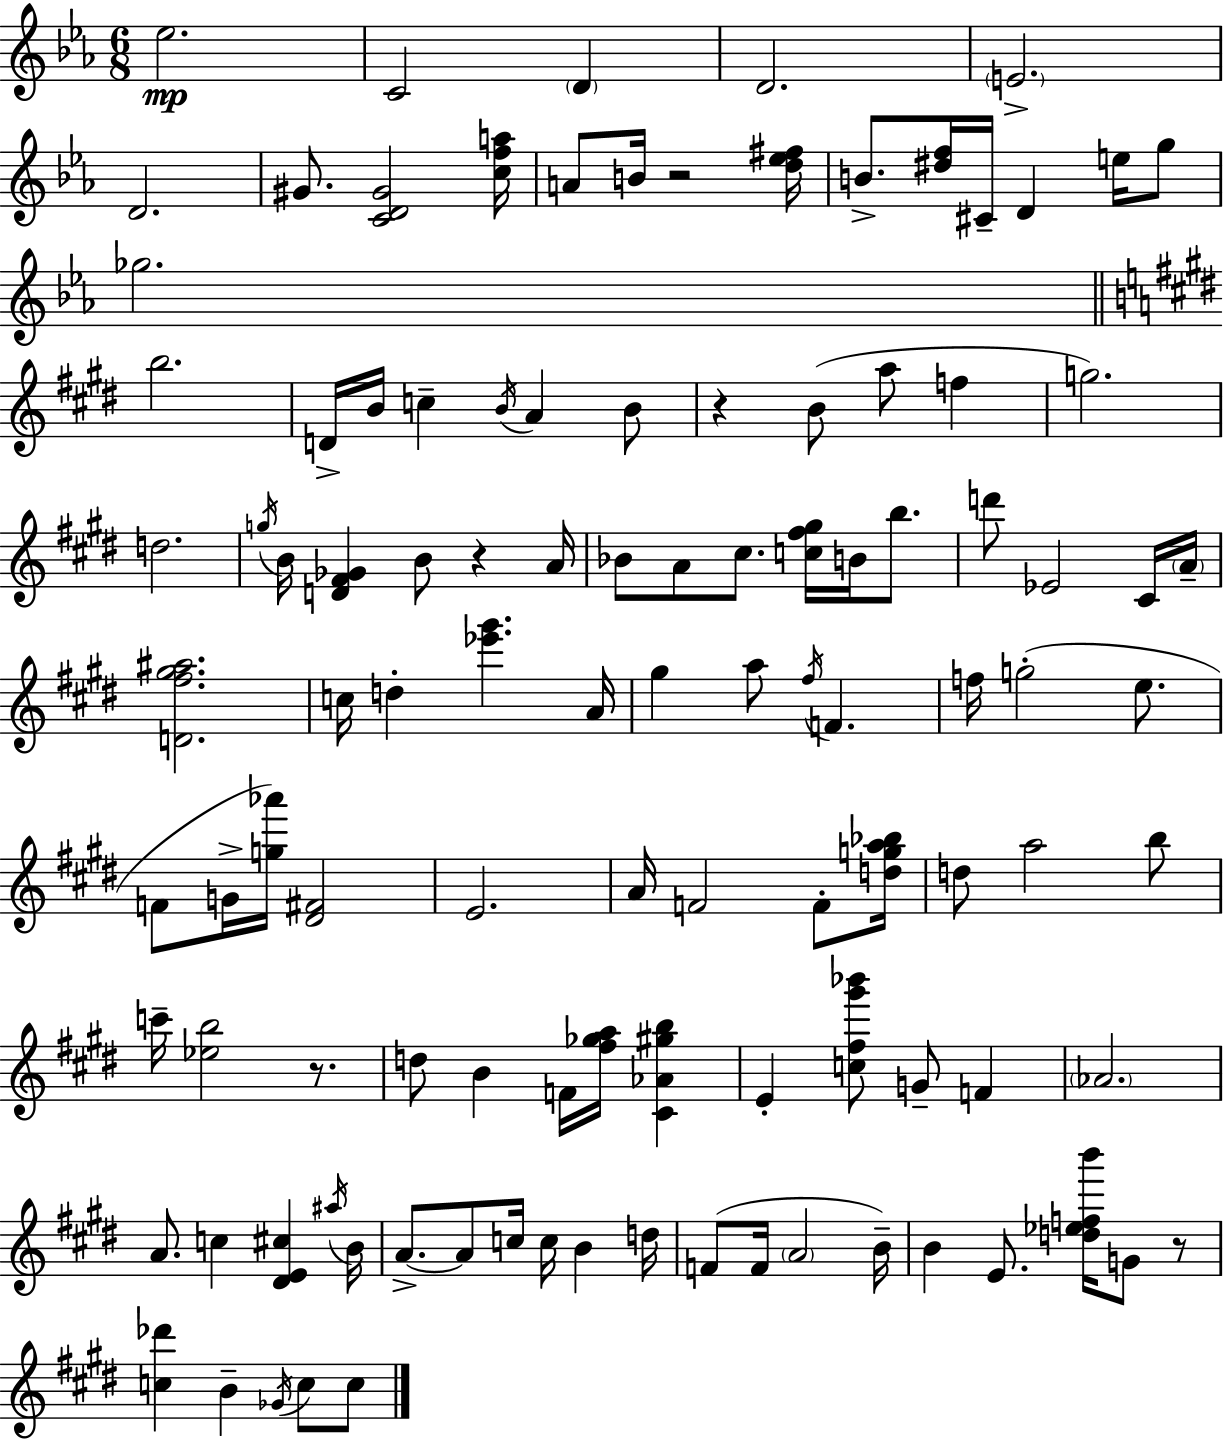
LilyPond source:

{
  \clef treble
  \numericTimeSignature
  \time 6/8
  \key ees \major
  ees''2.\mp | c'2 \parenthesize d'4 | d'2. | \parenthesize e'2.-> | \break d'2. | gis'8. <c' d' gis'>2 <c'' f'' a''>16 | a'8 b'16 r2 <d'' ees'' fis''>16 | b'8.-> <dis'' f''>16 cis'16-- d'4 e''16 g''8 | \break ges''2. | \bar "||" \break \key e \major b''2. | d'16-> b'16 c''4-- \acciaccatura { b'16 } a'4 b'8 | r4 b'8( a''8 f''4 | g''2.) | \break d''2. | \acciaccatura { g''16 } b'16 <d' fis' ges'>4 b'8 r4 a'16 | bes'8 a'8 cis''8. <c'' fis'' gis''>16 b'16 b''8. | d'''8 ees'2 cis'16 \parenthesize a'16-- | \break <d' fis'' gis'' ais''>2. | c''16 d''4-. <ees''' gis'''>4. a'16 | gis''4 a''8 \acciaccatura { fis''16 } f'4. | f''16 g''2-.( e''8. | \break f'8 g'16-> <g'' aes'''>16) <dis' fis'>2 | e'2. | a'16 f'2 f'8-. <d'' g'' a'' bes''>16 | d''8 a''2 b''8 | \break c'''16-- <ees'' b''>2 r8. | d''8 b'4 f'16 <fis'' ges'' a''>16 <cis' aes' gis'' b''>4 | e'4-. <c'' fis'' gis''' bes'''>8 g'8-- f'4 | \parenthesize aes'2. | \break a'8. c''4 <dis' e' cis''>4 \acciaccatura { ais''16 } b'16 | a'8.->~ a'8 c''16 c''16 b'4 d''16 | f'8( f'16 \parenthesize a'2 b'16--) | b'4 e'8. <d'' ees'' f'' b'''>16 g'8 r8 | \break <c'' des'''>4 b'4-- \acciaccatura { ges'16 } c''8 c''8 | \bar "|."
}